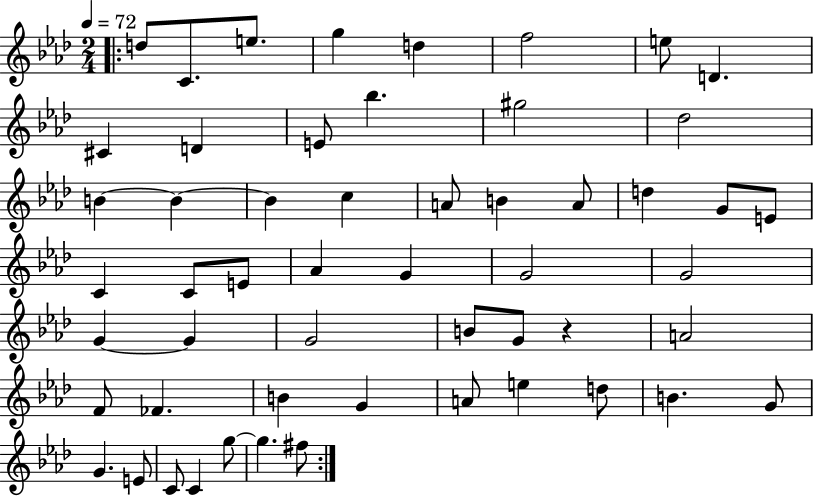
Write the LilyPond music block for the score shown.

{
  \clef treble
  \numericTimeSignature
  \time 2/4
  \key aes \major
  \tempo 4 = 72
  \repeat volta 2 { \bar ".|:" d''8 c'8. e''8. | g''4 d''4 | f''2 | e''8 d'4. | \break cis'4 d'4 | e'8 bes''4. | gis''2 | des''2 | \break b'4~ b'4~ | b'4 c''4 | a'8 b'4 a'8 | d''4 g'8 e'8 | \break c'4 c'8 e'8 | aes'4 g'4 | g'2 | g'2 | \break g'4~ g'4 | g'2 | b'8 g'8 r4 | a'2 | \break f'8 fes'4. | b'4 g'4 | a'8 e''4 d''8 | b'4. g'8 | \break g'4. e'8 | c'8 c'4 g''8~ | g''4. fis''8 | }
}